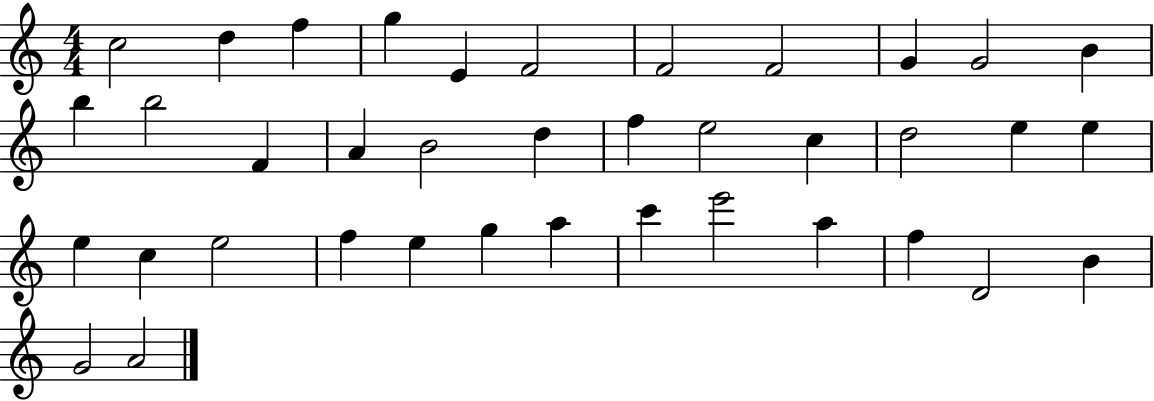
C5/h D5/q F5/q G5/q E4/q F4/h F4/h F4/h G4/q G4/h B4/q B5/q B5/h F4/q A4/q B4/h D5/q F5/q E5/h C5/q D5/h E5/q E5/q E5/q C5/q E5/h F5/q E5/q G5/q A5/q C6/q E6/h A5/q F5/q D4/h B4/q G4/h A4/h